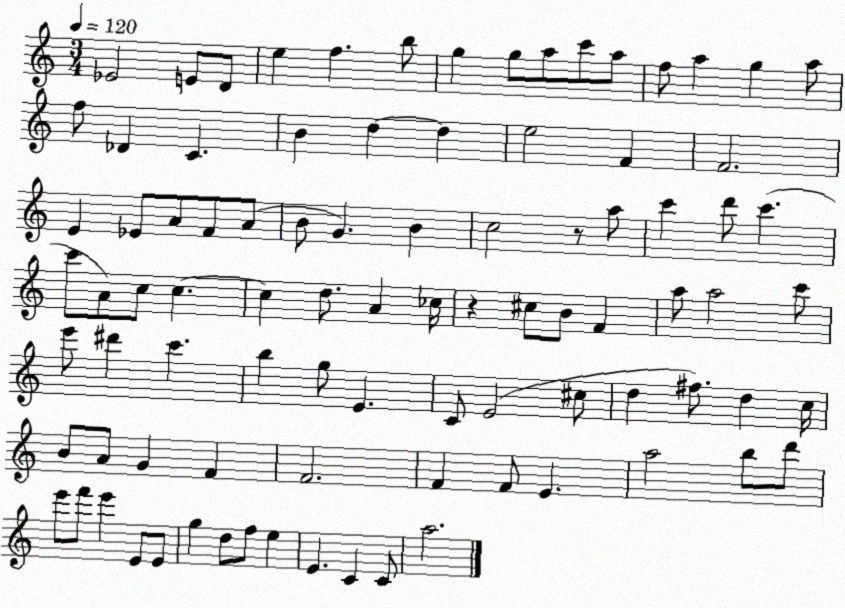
X:1
T:
M:3/4
L:1/8
Q:1/4=120
K:C
_E4 =E D | e2 f3 b | g2 g a c' a | f a2 g2 a |
f _D2 C3 | B2 d2- d2 | e4 F2 | F6 |
E2 _E A F (A | B G3) B2 | c4 z a | c'2 d' (c'3 |
c' A) c c3- | c2 d3/2 A2 _c/2 | z2 ^c B F2 | a a4 c' |
e' ^d'2 c'3 | b2 g E3 | C (E4 ^c | d2 ^f3/2) d2 c/2 |
B A G2 F2 | F6 | F2 F E3 | a4 b d' |
e' f' e'2 E E | g2 d f e2 | E3 C2 C | a6 |]